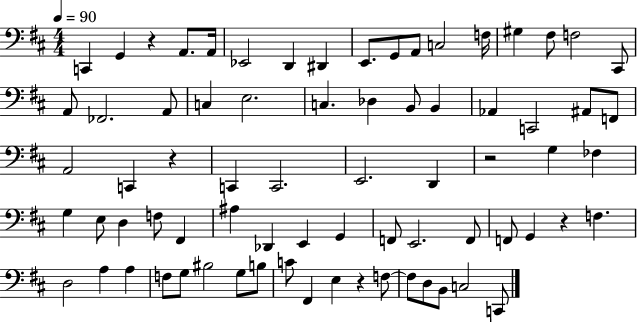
{
  \clef bass
  \numericTimeSignature
  \time 4/4
  \key d \major
  \tempo 4 = 90
  c,4 g,4 r4 a,8. a,16 | ees,2 d,4 dis,4 | e,8. g,8 a,8 c2 f16 | gis4 fis8 f2 cis,8 | \break a,8 fes,2. a,8 | c4 e2. | c4. des4 b,8 b,4 | aes,4 c,2 ais,8 f,8 | \break a,2 c,4 r4 | c,4 c,2. | e,2. d,4 | r2 g4 fes4 | \break g4 e8 d4 f8 fis,4 | ais4 des,4 e,4 g,4 | f,8 e,2. f,8 | f,8 g,4 r4 f4. | \break d2 a4 a4 | f8 g8 bis2 g8 b8 | c'8 fis,4 e4 r4 f8~ | f8 d8 b,8 c2 c,8 | \break \bar "|."
}